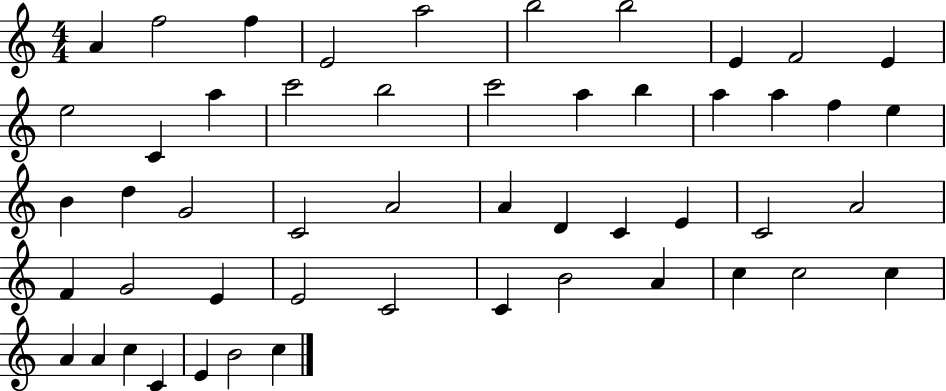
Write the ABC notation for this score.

X:1
T:
M:4/4
L:1/8
K:C
A2 f4 f2 | E4 a4 | b4 b4 | E2 F4 E2 |
e4 C2 a2 | c'4 b4 | c'4 a2 b2 | a2 a2 f2 e2 |
B2 d2 G4 | C4 A4 | A2 D2 C2 E2 | C4 A4 |
F2 G4 E2 | E4 C4 | C2 B4 A2 | c2 c4 c2 |
A2 A2 c2 C2 | E2 B4 c2 |]